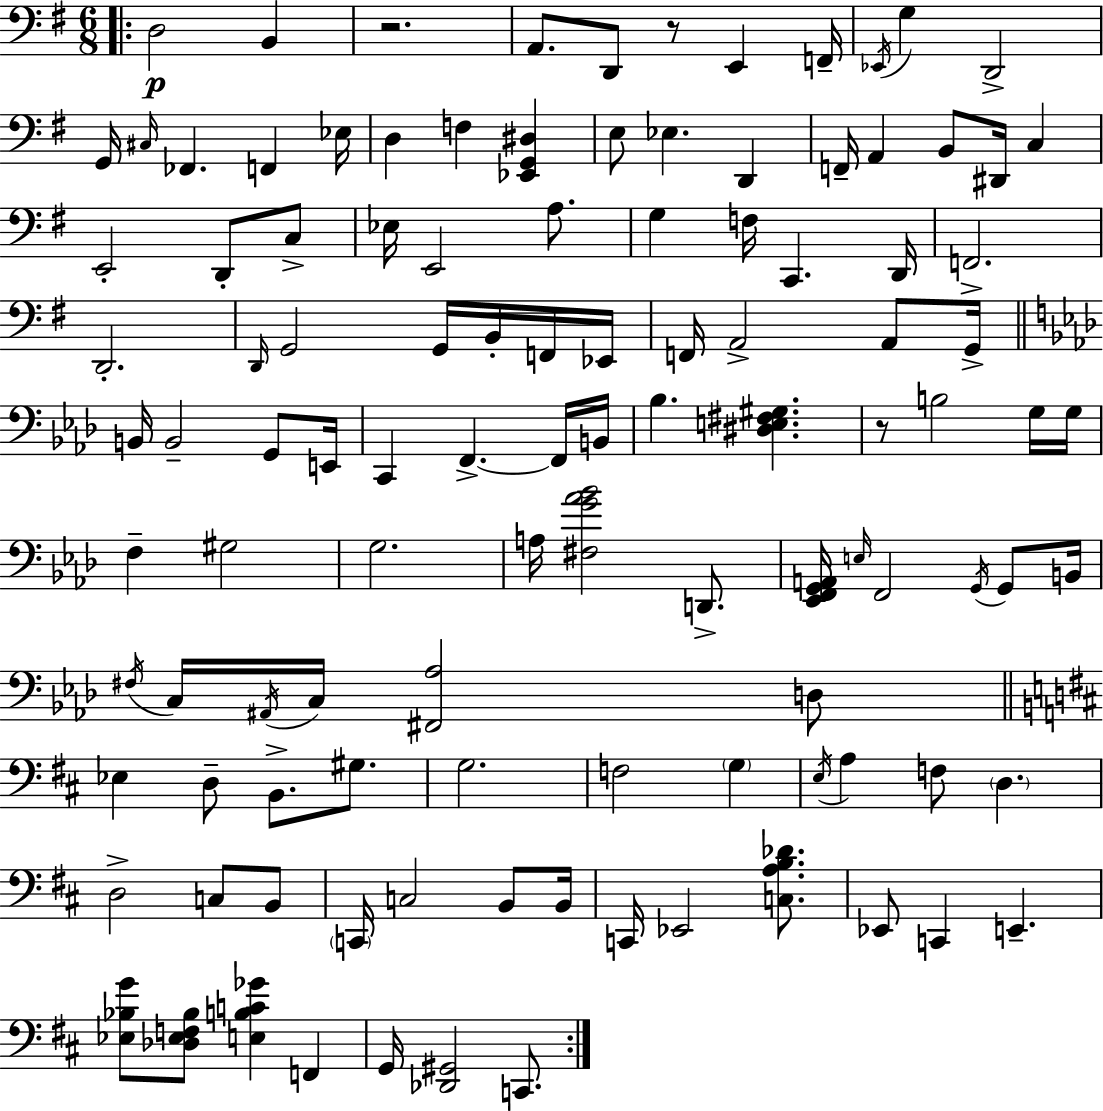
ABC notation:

X:1
T:
M:6/8
L:1/8
K:Em clef=bass
|: !p!D,4 B,,2 | z6 | A,,3/2 D,, z E,,2 !tenuto!=F,,/2 | {/_E,,/2} G,2 !accent!D,,4 |
G,,/2 {^C,/2} _F,,3 =F,,2 _E,/2 | D,2 =F,2 [_E,,G,,^D,]2 | E, _E,3 D,,2 | !tenuto!=F,,/2 A,,2 B,, ^D,,/2 C,2 |
.E,,4 .D,, !accent!C, | _E,/2 =E,,4 A,3/2 | G,2 =F,/2 C,,3 D,,/2 | !accent!=F,,6 |
.D,,6 | {D,,/2} G,,4 G,,/2 .B,,/2 =F,,/2 _E,,/2 | =F,,/2 !accent!A,,4 A,, !accent!G,,/2 ||
K:Ab clef=bass
=B,,/2 !tenuto!=B,,4 G,, =E,,/2 | C,,2 !accent!F,,3- F,,/2 =B,,/2 | B,3 [^D,=E,^F,^G,]3 | z =B,4 G,/2 G,/2 |
!tenuto!F,2 ^G,4 | G,6 | =A,/2 [^F,G_AB]4 !accent!=D,,3/2 | [E,,F,,G,,=A,,]/2 {=E,/2} F,,4 {/G,,/2} G,, =B,,/2 |
{/^F,/2} C,/2 {/^A,,/2} C,/2 [^F,,_A,]4 =D, ||
K:Bm clef=bass
_E,2 !tenuto!D, !accent!B,,3/2 ^G,3/2 | G,6 | =F,4 G,2 | {/E,/2} A,2 =F, D,3 |
!accent!D,4 =C, B,, | =C,,/2 =C,4 B,, B,,/2 | =C,,/2 _E,,4 [=C,A,B,_D]3/2 | _E,, =C,,2 !tenuto!=E,,3 |
[_E,_B,G] [_D,_E,=F,_B,] [=E,=B,=C_G]2 =F,,2 | G,,/2 [_D,,^G,,]4 =C,,3/2 :|